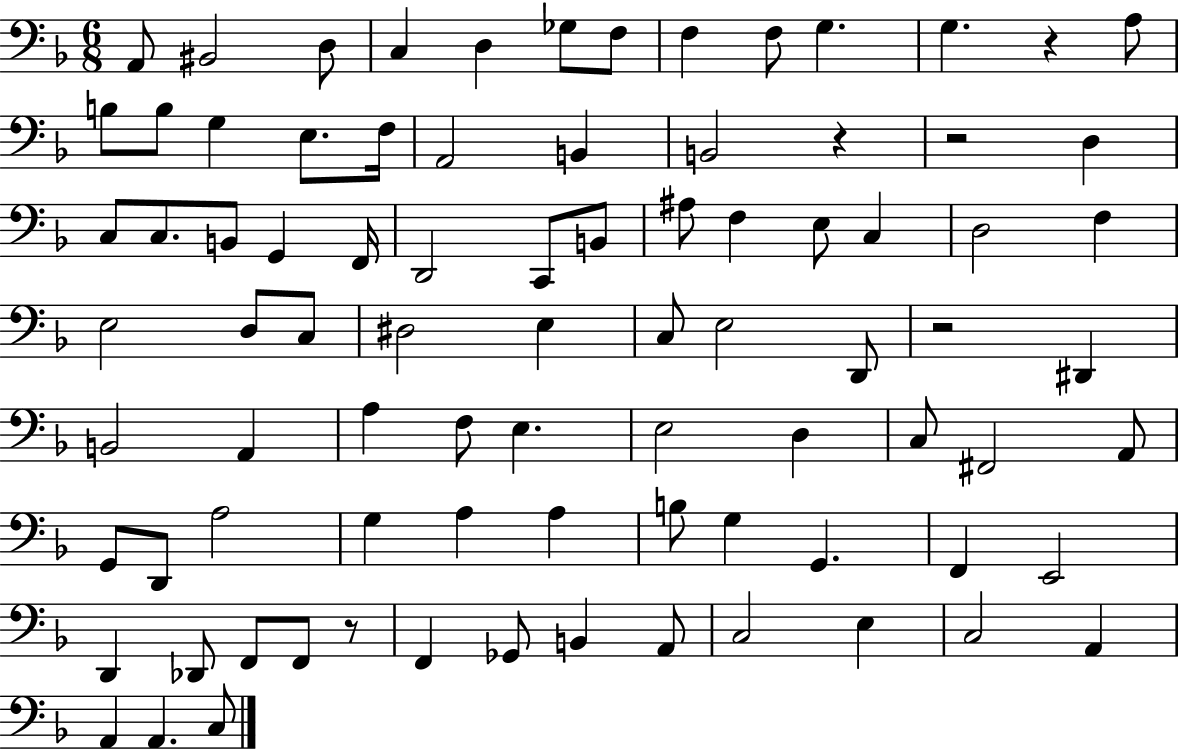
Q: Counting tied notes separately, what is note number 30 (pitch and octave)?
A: A#3